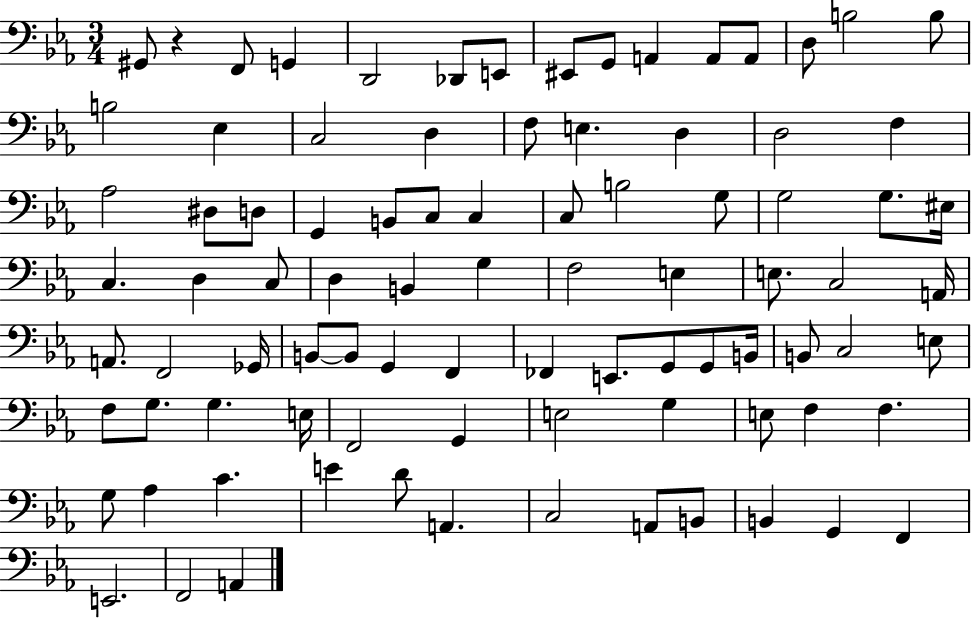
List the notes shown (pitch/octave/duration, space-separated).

G#2/e R/q F2/e G2/q D2/h Db2/e E2/e E#2/e G2/e A2/q A2/e A2/e D3/e B3/h B3/e B3/h Eb3/q C3/h D3/q F3/e E3/q. D3/q D3/h F3/q Ab3/h D#3/e D3/e G2/q B2/e C3/e C3/q C3/e B3/h G3/e G3/h G3/e. E#3/s C3/q. D3/q C3/e D3/q B2/q G3/q F3/h E3/q E3/e. C3/h A2/s A2/e. F2/h Gb2/s B2/e B2/e G2/q F2/q Fb2/q E2/e. G2/e G2/e B2/s B2/e C3/h E3/e F3/e G3/e. G3/q. E3/s F2/h G2/q E3/h G3/q E3/e F3/q F3/q. G3/e Ab3/q C4/q. E4/q D4/e A2/q. C3/h A2/e B2/e B2/q G2/q F2/q E2/h. F2/h A2/q